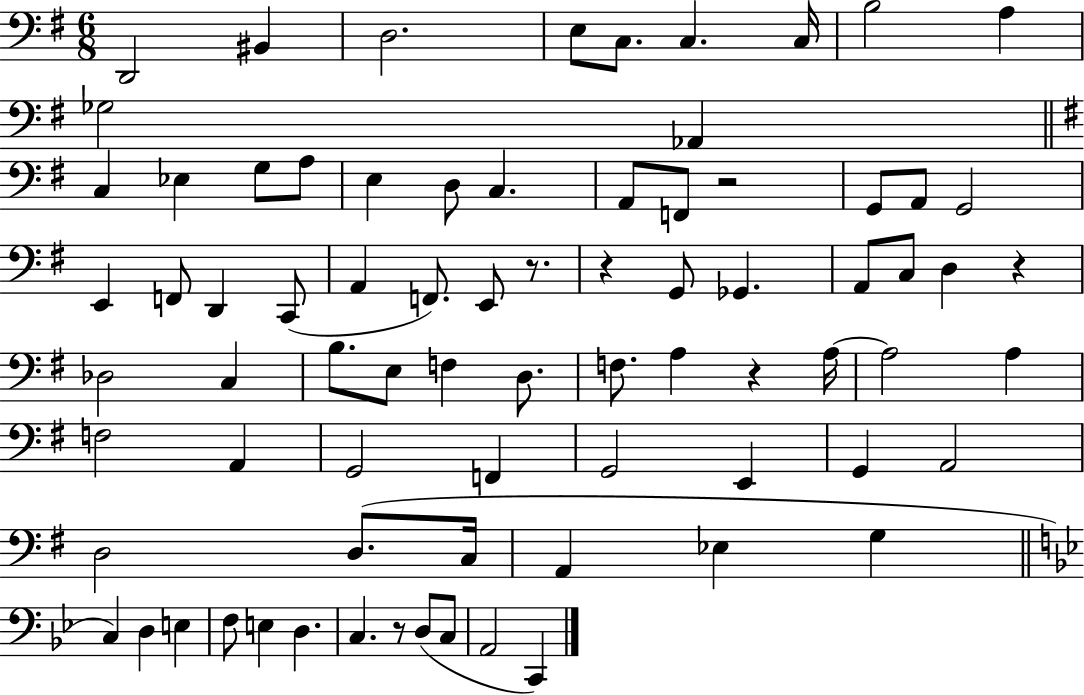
X:1
T:
M:6/8
L:1/8
K:G clef=bass
D,,4 ^B,,2 | D,6 | E, C,3/2 C,3 C,/2 | B,4 A,2 |
_G,4 _A,,2 ||
K:Em clef=bass
C,2 _E,2 G, A, | E,2 D, C,3 | A,, =F,, z4 | G,, A,, G,,4 |
E,,2 =F,, D,,2 (C,, | A,,2 =F,,3/2) E,, z3/2 | z2 G,, _G,,3 | A,, C, D,2 z2 |
_D,4 C,2 | B,3/2 E, =F,2 D,3/2 | =F,3/2 A,2 z2 A,/2- | A,4 A,2 |
=F,4 A,,2 | G,,4 =F,,2 | G,,4 E,,2 | G,,2 A,,4 |
D,4 (D,3/2 C,/2 | A,,2 _E,2 G,2 ||
K:Gm clef=bass
C,2) D,2 =E,2 | F, =E,2 D,3 | C,3 z (D, C, | A,,4 C,,2) |]